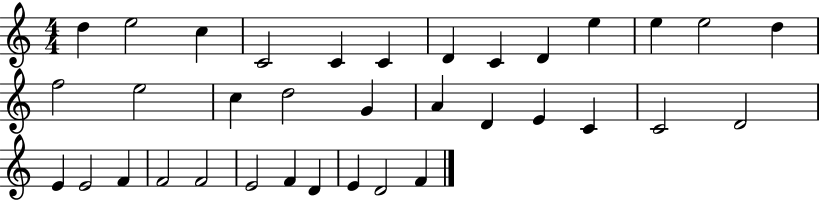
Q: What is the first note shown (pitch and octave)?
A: D5